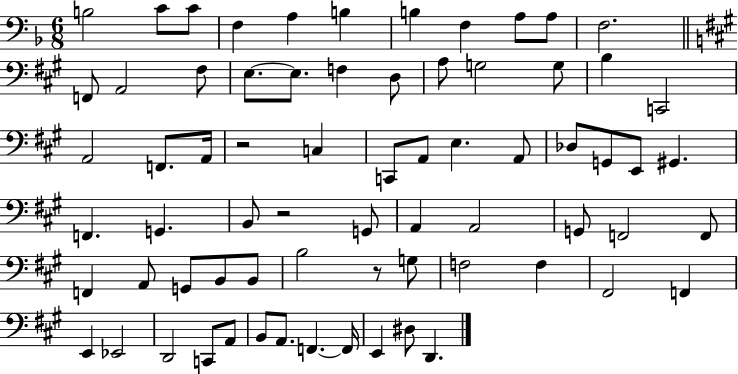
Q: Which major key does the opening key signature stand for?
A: F major